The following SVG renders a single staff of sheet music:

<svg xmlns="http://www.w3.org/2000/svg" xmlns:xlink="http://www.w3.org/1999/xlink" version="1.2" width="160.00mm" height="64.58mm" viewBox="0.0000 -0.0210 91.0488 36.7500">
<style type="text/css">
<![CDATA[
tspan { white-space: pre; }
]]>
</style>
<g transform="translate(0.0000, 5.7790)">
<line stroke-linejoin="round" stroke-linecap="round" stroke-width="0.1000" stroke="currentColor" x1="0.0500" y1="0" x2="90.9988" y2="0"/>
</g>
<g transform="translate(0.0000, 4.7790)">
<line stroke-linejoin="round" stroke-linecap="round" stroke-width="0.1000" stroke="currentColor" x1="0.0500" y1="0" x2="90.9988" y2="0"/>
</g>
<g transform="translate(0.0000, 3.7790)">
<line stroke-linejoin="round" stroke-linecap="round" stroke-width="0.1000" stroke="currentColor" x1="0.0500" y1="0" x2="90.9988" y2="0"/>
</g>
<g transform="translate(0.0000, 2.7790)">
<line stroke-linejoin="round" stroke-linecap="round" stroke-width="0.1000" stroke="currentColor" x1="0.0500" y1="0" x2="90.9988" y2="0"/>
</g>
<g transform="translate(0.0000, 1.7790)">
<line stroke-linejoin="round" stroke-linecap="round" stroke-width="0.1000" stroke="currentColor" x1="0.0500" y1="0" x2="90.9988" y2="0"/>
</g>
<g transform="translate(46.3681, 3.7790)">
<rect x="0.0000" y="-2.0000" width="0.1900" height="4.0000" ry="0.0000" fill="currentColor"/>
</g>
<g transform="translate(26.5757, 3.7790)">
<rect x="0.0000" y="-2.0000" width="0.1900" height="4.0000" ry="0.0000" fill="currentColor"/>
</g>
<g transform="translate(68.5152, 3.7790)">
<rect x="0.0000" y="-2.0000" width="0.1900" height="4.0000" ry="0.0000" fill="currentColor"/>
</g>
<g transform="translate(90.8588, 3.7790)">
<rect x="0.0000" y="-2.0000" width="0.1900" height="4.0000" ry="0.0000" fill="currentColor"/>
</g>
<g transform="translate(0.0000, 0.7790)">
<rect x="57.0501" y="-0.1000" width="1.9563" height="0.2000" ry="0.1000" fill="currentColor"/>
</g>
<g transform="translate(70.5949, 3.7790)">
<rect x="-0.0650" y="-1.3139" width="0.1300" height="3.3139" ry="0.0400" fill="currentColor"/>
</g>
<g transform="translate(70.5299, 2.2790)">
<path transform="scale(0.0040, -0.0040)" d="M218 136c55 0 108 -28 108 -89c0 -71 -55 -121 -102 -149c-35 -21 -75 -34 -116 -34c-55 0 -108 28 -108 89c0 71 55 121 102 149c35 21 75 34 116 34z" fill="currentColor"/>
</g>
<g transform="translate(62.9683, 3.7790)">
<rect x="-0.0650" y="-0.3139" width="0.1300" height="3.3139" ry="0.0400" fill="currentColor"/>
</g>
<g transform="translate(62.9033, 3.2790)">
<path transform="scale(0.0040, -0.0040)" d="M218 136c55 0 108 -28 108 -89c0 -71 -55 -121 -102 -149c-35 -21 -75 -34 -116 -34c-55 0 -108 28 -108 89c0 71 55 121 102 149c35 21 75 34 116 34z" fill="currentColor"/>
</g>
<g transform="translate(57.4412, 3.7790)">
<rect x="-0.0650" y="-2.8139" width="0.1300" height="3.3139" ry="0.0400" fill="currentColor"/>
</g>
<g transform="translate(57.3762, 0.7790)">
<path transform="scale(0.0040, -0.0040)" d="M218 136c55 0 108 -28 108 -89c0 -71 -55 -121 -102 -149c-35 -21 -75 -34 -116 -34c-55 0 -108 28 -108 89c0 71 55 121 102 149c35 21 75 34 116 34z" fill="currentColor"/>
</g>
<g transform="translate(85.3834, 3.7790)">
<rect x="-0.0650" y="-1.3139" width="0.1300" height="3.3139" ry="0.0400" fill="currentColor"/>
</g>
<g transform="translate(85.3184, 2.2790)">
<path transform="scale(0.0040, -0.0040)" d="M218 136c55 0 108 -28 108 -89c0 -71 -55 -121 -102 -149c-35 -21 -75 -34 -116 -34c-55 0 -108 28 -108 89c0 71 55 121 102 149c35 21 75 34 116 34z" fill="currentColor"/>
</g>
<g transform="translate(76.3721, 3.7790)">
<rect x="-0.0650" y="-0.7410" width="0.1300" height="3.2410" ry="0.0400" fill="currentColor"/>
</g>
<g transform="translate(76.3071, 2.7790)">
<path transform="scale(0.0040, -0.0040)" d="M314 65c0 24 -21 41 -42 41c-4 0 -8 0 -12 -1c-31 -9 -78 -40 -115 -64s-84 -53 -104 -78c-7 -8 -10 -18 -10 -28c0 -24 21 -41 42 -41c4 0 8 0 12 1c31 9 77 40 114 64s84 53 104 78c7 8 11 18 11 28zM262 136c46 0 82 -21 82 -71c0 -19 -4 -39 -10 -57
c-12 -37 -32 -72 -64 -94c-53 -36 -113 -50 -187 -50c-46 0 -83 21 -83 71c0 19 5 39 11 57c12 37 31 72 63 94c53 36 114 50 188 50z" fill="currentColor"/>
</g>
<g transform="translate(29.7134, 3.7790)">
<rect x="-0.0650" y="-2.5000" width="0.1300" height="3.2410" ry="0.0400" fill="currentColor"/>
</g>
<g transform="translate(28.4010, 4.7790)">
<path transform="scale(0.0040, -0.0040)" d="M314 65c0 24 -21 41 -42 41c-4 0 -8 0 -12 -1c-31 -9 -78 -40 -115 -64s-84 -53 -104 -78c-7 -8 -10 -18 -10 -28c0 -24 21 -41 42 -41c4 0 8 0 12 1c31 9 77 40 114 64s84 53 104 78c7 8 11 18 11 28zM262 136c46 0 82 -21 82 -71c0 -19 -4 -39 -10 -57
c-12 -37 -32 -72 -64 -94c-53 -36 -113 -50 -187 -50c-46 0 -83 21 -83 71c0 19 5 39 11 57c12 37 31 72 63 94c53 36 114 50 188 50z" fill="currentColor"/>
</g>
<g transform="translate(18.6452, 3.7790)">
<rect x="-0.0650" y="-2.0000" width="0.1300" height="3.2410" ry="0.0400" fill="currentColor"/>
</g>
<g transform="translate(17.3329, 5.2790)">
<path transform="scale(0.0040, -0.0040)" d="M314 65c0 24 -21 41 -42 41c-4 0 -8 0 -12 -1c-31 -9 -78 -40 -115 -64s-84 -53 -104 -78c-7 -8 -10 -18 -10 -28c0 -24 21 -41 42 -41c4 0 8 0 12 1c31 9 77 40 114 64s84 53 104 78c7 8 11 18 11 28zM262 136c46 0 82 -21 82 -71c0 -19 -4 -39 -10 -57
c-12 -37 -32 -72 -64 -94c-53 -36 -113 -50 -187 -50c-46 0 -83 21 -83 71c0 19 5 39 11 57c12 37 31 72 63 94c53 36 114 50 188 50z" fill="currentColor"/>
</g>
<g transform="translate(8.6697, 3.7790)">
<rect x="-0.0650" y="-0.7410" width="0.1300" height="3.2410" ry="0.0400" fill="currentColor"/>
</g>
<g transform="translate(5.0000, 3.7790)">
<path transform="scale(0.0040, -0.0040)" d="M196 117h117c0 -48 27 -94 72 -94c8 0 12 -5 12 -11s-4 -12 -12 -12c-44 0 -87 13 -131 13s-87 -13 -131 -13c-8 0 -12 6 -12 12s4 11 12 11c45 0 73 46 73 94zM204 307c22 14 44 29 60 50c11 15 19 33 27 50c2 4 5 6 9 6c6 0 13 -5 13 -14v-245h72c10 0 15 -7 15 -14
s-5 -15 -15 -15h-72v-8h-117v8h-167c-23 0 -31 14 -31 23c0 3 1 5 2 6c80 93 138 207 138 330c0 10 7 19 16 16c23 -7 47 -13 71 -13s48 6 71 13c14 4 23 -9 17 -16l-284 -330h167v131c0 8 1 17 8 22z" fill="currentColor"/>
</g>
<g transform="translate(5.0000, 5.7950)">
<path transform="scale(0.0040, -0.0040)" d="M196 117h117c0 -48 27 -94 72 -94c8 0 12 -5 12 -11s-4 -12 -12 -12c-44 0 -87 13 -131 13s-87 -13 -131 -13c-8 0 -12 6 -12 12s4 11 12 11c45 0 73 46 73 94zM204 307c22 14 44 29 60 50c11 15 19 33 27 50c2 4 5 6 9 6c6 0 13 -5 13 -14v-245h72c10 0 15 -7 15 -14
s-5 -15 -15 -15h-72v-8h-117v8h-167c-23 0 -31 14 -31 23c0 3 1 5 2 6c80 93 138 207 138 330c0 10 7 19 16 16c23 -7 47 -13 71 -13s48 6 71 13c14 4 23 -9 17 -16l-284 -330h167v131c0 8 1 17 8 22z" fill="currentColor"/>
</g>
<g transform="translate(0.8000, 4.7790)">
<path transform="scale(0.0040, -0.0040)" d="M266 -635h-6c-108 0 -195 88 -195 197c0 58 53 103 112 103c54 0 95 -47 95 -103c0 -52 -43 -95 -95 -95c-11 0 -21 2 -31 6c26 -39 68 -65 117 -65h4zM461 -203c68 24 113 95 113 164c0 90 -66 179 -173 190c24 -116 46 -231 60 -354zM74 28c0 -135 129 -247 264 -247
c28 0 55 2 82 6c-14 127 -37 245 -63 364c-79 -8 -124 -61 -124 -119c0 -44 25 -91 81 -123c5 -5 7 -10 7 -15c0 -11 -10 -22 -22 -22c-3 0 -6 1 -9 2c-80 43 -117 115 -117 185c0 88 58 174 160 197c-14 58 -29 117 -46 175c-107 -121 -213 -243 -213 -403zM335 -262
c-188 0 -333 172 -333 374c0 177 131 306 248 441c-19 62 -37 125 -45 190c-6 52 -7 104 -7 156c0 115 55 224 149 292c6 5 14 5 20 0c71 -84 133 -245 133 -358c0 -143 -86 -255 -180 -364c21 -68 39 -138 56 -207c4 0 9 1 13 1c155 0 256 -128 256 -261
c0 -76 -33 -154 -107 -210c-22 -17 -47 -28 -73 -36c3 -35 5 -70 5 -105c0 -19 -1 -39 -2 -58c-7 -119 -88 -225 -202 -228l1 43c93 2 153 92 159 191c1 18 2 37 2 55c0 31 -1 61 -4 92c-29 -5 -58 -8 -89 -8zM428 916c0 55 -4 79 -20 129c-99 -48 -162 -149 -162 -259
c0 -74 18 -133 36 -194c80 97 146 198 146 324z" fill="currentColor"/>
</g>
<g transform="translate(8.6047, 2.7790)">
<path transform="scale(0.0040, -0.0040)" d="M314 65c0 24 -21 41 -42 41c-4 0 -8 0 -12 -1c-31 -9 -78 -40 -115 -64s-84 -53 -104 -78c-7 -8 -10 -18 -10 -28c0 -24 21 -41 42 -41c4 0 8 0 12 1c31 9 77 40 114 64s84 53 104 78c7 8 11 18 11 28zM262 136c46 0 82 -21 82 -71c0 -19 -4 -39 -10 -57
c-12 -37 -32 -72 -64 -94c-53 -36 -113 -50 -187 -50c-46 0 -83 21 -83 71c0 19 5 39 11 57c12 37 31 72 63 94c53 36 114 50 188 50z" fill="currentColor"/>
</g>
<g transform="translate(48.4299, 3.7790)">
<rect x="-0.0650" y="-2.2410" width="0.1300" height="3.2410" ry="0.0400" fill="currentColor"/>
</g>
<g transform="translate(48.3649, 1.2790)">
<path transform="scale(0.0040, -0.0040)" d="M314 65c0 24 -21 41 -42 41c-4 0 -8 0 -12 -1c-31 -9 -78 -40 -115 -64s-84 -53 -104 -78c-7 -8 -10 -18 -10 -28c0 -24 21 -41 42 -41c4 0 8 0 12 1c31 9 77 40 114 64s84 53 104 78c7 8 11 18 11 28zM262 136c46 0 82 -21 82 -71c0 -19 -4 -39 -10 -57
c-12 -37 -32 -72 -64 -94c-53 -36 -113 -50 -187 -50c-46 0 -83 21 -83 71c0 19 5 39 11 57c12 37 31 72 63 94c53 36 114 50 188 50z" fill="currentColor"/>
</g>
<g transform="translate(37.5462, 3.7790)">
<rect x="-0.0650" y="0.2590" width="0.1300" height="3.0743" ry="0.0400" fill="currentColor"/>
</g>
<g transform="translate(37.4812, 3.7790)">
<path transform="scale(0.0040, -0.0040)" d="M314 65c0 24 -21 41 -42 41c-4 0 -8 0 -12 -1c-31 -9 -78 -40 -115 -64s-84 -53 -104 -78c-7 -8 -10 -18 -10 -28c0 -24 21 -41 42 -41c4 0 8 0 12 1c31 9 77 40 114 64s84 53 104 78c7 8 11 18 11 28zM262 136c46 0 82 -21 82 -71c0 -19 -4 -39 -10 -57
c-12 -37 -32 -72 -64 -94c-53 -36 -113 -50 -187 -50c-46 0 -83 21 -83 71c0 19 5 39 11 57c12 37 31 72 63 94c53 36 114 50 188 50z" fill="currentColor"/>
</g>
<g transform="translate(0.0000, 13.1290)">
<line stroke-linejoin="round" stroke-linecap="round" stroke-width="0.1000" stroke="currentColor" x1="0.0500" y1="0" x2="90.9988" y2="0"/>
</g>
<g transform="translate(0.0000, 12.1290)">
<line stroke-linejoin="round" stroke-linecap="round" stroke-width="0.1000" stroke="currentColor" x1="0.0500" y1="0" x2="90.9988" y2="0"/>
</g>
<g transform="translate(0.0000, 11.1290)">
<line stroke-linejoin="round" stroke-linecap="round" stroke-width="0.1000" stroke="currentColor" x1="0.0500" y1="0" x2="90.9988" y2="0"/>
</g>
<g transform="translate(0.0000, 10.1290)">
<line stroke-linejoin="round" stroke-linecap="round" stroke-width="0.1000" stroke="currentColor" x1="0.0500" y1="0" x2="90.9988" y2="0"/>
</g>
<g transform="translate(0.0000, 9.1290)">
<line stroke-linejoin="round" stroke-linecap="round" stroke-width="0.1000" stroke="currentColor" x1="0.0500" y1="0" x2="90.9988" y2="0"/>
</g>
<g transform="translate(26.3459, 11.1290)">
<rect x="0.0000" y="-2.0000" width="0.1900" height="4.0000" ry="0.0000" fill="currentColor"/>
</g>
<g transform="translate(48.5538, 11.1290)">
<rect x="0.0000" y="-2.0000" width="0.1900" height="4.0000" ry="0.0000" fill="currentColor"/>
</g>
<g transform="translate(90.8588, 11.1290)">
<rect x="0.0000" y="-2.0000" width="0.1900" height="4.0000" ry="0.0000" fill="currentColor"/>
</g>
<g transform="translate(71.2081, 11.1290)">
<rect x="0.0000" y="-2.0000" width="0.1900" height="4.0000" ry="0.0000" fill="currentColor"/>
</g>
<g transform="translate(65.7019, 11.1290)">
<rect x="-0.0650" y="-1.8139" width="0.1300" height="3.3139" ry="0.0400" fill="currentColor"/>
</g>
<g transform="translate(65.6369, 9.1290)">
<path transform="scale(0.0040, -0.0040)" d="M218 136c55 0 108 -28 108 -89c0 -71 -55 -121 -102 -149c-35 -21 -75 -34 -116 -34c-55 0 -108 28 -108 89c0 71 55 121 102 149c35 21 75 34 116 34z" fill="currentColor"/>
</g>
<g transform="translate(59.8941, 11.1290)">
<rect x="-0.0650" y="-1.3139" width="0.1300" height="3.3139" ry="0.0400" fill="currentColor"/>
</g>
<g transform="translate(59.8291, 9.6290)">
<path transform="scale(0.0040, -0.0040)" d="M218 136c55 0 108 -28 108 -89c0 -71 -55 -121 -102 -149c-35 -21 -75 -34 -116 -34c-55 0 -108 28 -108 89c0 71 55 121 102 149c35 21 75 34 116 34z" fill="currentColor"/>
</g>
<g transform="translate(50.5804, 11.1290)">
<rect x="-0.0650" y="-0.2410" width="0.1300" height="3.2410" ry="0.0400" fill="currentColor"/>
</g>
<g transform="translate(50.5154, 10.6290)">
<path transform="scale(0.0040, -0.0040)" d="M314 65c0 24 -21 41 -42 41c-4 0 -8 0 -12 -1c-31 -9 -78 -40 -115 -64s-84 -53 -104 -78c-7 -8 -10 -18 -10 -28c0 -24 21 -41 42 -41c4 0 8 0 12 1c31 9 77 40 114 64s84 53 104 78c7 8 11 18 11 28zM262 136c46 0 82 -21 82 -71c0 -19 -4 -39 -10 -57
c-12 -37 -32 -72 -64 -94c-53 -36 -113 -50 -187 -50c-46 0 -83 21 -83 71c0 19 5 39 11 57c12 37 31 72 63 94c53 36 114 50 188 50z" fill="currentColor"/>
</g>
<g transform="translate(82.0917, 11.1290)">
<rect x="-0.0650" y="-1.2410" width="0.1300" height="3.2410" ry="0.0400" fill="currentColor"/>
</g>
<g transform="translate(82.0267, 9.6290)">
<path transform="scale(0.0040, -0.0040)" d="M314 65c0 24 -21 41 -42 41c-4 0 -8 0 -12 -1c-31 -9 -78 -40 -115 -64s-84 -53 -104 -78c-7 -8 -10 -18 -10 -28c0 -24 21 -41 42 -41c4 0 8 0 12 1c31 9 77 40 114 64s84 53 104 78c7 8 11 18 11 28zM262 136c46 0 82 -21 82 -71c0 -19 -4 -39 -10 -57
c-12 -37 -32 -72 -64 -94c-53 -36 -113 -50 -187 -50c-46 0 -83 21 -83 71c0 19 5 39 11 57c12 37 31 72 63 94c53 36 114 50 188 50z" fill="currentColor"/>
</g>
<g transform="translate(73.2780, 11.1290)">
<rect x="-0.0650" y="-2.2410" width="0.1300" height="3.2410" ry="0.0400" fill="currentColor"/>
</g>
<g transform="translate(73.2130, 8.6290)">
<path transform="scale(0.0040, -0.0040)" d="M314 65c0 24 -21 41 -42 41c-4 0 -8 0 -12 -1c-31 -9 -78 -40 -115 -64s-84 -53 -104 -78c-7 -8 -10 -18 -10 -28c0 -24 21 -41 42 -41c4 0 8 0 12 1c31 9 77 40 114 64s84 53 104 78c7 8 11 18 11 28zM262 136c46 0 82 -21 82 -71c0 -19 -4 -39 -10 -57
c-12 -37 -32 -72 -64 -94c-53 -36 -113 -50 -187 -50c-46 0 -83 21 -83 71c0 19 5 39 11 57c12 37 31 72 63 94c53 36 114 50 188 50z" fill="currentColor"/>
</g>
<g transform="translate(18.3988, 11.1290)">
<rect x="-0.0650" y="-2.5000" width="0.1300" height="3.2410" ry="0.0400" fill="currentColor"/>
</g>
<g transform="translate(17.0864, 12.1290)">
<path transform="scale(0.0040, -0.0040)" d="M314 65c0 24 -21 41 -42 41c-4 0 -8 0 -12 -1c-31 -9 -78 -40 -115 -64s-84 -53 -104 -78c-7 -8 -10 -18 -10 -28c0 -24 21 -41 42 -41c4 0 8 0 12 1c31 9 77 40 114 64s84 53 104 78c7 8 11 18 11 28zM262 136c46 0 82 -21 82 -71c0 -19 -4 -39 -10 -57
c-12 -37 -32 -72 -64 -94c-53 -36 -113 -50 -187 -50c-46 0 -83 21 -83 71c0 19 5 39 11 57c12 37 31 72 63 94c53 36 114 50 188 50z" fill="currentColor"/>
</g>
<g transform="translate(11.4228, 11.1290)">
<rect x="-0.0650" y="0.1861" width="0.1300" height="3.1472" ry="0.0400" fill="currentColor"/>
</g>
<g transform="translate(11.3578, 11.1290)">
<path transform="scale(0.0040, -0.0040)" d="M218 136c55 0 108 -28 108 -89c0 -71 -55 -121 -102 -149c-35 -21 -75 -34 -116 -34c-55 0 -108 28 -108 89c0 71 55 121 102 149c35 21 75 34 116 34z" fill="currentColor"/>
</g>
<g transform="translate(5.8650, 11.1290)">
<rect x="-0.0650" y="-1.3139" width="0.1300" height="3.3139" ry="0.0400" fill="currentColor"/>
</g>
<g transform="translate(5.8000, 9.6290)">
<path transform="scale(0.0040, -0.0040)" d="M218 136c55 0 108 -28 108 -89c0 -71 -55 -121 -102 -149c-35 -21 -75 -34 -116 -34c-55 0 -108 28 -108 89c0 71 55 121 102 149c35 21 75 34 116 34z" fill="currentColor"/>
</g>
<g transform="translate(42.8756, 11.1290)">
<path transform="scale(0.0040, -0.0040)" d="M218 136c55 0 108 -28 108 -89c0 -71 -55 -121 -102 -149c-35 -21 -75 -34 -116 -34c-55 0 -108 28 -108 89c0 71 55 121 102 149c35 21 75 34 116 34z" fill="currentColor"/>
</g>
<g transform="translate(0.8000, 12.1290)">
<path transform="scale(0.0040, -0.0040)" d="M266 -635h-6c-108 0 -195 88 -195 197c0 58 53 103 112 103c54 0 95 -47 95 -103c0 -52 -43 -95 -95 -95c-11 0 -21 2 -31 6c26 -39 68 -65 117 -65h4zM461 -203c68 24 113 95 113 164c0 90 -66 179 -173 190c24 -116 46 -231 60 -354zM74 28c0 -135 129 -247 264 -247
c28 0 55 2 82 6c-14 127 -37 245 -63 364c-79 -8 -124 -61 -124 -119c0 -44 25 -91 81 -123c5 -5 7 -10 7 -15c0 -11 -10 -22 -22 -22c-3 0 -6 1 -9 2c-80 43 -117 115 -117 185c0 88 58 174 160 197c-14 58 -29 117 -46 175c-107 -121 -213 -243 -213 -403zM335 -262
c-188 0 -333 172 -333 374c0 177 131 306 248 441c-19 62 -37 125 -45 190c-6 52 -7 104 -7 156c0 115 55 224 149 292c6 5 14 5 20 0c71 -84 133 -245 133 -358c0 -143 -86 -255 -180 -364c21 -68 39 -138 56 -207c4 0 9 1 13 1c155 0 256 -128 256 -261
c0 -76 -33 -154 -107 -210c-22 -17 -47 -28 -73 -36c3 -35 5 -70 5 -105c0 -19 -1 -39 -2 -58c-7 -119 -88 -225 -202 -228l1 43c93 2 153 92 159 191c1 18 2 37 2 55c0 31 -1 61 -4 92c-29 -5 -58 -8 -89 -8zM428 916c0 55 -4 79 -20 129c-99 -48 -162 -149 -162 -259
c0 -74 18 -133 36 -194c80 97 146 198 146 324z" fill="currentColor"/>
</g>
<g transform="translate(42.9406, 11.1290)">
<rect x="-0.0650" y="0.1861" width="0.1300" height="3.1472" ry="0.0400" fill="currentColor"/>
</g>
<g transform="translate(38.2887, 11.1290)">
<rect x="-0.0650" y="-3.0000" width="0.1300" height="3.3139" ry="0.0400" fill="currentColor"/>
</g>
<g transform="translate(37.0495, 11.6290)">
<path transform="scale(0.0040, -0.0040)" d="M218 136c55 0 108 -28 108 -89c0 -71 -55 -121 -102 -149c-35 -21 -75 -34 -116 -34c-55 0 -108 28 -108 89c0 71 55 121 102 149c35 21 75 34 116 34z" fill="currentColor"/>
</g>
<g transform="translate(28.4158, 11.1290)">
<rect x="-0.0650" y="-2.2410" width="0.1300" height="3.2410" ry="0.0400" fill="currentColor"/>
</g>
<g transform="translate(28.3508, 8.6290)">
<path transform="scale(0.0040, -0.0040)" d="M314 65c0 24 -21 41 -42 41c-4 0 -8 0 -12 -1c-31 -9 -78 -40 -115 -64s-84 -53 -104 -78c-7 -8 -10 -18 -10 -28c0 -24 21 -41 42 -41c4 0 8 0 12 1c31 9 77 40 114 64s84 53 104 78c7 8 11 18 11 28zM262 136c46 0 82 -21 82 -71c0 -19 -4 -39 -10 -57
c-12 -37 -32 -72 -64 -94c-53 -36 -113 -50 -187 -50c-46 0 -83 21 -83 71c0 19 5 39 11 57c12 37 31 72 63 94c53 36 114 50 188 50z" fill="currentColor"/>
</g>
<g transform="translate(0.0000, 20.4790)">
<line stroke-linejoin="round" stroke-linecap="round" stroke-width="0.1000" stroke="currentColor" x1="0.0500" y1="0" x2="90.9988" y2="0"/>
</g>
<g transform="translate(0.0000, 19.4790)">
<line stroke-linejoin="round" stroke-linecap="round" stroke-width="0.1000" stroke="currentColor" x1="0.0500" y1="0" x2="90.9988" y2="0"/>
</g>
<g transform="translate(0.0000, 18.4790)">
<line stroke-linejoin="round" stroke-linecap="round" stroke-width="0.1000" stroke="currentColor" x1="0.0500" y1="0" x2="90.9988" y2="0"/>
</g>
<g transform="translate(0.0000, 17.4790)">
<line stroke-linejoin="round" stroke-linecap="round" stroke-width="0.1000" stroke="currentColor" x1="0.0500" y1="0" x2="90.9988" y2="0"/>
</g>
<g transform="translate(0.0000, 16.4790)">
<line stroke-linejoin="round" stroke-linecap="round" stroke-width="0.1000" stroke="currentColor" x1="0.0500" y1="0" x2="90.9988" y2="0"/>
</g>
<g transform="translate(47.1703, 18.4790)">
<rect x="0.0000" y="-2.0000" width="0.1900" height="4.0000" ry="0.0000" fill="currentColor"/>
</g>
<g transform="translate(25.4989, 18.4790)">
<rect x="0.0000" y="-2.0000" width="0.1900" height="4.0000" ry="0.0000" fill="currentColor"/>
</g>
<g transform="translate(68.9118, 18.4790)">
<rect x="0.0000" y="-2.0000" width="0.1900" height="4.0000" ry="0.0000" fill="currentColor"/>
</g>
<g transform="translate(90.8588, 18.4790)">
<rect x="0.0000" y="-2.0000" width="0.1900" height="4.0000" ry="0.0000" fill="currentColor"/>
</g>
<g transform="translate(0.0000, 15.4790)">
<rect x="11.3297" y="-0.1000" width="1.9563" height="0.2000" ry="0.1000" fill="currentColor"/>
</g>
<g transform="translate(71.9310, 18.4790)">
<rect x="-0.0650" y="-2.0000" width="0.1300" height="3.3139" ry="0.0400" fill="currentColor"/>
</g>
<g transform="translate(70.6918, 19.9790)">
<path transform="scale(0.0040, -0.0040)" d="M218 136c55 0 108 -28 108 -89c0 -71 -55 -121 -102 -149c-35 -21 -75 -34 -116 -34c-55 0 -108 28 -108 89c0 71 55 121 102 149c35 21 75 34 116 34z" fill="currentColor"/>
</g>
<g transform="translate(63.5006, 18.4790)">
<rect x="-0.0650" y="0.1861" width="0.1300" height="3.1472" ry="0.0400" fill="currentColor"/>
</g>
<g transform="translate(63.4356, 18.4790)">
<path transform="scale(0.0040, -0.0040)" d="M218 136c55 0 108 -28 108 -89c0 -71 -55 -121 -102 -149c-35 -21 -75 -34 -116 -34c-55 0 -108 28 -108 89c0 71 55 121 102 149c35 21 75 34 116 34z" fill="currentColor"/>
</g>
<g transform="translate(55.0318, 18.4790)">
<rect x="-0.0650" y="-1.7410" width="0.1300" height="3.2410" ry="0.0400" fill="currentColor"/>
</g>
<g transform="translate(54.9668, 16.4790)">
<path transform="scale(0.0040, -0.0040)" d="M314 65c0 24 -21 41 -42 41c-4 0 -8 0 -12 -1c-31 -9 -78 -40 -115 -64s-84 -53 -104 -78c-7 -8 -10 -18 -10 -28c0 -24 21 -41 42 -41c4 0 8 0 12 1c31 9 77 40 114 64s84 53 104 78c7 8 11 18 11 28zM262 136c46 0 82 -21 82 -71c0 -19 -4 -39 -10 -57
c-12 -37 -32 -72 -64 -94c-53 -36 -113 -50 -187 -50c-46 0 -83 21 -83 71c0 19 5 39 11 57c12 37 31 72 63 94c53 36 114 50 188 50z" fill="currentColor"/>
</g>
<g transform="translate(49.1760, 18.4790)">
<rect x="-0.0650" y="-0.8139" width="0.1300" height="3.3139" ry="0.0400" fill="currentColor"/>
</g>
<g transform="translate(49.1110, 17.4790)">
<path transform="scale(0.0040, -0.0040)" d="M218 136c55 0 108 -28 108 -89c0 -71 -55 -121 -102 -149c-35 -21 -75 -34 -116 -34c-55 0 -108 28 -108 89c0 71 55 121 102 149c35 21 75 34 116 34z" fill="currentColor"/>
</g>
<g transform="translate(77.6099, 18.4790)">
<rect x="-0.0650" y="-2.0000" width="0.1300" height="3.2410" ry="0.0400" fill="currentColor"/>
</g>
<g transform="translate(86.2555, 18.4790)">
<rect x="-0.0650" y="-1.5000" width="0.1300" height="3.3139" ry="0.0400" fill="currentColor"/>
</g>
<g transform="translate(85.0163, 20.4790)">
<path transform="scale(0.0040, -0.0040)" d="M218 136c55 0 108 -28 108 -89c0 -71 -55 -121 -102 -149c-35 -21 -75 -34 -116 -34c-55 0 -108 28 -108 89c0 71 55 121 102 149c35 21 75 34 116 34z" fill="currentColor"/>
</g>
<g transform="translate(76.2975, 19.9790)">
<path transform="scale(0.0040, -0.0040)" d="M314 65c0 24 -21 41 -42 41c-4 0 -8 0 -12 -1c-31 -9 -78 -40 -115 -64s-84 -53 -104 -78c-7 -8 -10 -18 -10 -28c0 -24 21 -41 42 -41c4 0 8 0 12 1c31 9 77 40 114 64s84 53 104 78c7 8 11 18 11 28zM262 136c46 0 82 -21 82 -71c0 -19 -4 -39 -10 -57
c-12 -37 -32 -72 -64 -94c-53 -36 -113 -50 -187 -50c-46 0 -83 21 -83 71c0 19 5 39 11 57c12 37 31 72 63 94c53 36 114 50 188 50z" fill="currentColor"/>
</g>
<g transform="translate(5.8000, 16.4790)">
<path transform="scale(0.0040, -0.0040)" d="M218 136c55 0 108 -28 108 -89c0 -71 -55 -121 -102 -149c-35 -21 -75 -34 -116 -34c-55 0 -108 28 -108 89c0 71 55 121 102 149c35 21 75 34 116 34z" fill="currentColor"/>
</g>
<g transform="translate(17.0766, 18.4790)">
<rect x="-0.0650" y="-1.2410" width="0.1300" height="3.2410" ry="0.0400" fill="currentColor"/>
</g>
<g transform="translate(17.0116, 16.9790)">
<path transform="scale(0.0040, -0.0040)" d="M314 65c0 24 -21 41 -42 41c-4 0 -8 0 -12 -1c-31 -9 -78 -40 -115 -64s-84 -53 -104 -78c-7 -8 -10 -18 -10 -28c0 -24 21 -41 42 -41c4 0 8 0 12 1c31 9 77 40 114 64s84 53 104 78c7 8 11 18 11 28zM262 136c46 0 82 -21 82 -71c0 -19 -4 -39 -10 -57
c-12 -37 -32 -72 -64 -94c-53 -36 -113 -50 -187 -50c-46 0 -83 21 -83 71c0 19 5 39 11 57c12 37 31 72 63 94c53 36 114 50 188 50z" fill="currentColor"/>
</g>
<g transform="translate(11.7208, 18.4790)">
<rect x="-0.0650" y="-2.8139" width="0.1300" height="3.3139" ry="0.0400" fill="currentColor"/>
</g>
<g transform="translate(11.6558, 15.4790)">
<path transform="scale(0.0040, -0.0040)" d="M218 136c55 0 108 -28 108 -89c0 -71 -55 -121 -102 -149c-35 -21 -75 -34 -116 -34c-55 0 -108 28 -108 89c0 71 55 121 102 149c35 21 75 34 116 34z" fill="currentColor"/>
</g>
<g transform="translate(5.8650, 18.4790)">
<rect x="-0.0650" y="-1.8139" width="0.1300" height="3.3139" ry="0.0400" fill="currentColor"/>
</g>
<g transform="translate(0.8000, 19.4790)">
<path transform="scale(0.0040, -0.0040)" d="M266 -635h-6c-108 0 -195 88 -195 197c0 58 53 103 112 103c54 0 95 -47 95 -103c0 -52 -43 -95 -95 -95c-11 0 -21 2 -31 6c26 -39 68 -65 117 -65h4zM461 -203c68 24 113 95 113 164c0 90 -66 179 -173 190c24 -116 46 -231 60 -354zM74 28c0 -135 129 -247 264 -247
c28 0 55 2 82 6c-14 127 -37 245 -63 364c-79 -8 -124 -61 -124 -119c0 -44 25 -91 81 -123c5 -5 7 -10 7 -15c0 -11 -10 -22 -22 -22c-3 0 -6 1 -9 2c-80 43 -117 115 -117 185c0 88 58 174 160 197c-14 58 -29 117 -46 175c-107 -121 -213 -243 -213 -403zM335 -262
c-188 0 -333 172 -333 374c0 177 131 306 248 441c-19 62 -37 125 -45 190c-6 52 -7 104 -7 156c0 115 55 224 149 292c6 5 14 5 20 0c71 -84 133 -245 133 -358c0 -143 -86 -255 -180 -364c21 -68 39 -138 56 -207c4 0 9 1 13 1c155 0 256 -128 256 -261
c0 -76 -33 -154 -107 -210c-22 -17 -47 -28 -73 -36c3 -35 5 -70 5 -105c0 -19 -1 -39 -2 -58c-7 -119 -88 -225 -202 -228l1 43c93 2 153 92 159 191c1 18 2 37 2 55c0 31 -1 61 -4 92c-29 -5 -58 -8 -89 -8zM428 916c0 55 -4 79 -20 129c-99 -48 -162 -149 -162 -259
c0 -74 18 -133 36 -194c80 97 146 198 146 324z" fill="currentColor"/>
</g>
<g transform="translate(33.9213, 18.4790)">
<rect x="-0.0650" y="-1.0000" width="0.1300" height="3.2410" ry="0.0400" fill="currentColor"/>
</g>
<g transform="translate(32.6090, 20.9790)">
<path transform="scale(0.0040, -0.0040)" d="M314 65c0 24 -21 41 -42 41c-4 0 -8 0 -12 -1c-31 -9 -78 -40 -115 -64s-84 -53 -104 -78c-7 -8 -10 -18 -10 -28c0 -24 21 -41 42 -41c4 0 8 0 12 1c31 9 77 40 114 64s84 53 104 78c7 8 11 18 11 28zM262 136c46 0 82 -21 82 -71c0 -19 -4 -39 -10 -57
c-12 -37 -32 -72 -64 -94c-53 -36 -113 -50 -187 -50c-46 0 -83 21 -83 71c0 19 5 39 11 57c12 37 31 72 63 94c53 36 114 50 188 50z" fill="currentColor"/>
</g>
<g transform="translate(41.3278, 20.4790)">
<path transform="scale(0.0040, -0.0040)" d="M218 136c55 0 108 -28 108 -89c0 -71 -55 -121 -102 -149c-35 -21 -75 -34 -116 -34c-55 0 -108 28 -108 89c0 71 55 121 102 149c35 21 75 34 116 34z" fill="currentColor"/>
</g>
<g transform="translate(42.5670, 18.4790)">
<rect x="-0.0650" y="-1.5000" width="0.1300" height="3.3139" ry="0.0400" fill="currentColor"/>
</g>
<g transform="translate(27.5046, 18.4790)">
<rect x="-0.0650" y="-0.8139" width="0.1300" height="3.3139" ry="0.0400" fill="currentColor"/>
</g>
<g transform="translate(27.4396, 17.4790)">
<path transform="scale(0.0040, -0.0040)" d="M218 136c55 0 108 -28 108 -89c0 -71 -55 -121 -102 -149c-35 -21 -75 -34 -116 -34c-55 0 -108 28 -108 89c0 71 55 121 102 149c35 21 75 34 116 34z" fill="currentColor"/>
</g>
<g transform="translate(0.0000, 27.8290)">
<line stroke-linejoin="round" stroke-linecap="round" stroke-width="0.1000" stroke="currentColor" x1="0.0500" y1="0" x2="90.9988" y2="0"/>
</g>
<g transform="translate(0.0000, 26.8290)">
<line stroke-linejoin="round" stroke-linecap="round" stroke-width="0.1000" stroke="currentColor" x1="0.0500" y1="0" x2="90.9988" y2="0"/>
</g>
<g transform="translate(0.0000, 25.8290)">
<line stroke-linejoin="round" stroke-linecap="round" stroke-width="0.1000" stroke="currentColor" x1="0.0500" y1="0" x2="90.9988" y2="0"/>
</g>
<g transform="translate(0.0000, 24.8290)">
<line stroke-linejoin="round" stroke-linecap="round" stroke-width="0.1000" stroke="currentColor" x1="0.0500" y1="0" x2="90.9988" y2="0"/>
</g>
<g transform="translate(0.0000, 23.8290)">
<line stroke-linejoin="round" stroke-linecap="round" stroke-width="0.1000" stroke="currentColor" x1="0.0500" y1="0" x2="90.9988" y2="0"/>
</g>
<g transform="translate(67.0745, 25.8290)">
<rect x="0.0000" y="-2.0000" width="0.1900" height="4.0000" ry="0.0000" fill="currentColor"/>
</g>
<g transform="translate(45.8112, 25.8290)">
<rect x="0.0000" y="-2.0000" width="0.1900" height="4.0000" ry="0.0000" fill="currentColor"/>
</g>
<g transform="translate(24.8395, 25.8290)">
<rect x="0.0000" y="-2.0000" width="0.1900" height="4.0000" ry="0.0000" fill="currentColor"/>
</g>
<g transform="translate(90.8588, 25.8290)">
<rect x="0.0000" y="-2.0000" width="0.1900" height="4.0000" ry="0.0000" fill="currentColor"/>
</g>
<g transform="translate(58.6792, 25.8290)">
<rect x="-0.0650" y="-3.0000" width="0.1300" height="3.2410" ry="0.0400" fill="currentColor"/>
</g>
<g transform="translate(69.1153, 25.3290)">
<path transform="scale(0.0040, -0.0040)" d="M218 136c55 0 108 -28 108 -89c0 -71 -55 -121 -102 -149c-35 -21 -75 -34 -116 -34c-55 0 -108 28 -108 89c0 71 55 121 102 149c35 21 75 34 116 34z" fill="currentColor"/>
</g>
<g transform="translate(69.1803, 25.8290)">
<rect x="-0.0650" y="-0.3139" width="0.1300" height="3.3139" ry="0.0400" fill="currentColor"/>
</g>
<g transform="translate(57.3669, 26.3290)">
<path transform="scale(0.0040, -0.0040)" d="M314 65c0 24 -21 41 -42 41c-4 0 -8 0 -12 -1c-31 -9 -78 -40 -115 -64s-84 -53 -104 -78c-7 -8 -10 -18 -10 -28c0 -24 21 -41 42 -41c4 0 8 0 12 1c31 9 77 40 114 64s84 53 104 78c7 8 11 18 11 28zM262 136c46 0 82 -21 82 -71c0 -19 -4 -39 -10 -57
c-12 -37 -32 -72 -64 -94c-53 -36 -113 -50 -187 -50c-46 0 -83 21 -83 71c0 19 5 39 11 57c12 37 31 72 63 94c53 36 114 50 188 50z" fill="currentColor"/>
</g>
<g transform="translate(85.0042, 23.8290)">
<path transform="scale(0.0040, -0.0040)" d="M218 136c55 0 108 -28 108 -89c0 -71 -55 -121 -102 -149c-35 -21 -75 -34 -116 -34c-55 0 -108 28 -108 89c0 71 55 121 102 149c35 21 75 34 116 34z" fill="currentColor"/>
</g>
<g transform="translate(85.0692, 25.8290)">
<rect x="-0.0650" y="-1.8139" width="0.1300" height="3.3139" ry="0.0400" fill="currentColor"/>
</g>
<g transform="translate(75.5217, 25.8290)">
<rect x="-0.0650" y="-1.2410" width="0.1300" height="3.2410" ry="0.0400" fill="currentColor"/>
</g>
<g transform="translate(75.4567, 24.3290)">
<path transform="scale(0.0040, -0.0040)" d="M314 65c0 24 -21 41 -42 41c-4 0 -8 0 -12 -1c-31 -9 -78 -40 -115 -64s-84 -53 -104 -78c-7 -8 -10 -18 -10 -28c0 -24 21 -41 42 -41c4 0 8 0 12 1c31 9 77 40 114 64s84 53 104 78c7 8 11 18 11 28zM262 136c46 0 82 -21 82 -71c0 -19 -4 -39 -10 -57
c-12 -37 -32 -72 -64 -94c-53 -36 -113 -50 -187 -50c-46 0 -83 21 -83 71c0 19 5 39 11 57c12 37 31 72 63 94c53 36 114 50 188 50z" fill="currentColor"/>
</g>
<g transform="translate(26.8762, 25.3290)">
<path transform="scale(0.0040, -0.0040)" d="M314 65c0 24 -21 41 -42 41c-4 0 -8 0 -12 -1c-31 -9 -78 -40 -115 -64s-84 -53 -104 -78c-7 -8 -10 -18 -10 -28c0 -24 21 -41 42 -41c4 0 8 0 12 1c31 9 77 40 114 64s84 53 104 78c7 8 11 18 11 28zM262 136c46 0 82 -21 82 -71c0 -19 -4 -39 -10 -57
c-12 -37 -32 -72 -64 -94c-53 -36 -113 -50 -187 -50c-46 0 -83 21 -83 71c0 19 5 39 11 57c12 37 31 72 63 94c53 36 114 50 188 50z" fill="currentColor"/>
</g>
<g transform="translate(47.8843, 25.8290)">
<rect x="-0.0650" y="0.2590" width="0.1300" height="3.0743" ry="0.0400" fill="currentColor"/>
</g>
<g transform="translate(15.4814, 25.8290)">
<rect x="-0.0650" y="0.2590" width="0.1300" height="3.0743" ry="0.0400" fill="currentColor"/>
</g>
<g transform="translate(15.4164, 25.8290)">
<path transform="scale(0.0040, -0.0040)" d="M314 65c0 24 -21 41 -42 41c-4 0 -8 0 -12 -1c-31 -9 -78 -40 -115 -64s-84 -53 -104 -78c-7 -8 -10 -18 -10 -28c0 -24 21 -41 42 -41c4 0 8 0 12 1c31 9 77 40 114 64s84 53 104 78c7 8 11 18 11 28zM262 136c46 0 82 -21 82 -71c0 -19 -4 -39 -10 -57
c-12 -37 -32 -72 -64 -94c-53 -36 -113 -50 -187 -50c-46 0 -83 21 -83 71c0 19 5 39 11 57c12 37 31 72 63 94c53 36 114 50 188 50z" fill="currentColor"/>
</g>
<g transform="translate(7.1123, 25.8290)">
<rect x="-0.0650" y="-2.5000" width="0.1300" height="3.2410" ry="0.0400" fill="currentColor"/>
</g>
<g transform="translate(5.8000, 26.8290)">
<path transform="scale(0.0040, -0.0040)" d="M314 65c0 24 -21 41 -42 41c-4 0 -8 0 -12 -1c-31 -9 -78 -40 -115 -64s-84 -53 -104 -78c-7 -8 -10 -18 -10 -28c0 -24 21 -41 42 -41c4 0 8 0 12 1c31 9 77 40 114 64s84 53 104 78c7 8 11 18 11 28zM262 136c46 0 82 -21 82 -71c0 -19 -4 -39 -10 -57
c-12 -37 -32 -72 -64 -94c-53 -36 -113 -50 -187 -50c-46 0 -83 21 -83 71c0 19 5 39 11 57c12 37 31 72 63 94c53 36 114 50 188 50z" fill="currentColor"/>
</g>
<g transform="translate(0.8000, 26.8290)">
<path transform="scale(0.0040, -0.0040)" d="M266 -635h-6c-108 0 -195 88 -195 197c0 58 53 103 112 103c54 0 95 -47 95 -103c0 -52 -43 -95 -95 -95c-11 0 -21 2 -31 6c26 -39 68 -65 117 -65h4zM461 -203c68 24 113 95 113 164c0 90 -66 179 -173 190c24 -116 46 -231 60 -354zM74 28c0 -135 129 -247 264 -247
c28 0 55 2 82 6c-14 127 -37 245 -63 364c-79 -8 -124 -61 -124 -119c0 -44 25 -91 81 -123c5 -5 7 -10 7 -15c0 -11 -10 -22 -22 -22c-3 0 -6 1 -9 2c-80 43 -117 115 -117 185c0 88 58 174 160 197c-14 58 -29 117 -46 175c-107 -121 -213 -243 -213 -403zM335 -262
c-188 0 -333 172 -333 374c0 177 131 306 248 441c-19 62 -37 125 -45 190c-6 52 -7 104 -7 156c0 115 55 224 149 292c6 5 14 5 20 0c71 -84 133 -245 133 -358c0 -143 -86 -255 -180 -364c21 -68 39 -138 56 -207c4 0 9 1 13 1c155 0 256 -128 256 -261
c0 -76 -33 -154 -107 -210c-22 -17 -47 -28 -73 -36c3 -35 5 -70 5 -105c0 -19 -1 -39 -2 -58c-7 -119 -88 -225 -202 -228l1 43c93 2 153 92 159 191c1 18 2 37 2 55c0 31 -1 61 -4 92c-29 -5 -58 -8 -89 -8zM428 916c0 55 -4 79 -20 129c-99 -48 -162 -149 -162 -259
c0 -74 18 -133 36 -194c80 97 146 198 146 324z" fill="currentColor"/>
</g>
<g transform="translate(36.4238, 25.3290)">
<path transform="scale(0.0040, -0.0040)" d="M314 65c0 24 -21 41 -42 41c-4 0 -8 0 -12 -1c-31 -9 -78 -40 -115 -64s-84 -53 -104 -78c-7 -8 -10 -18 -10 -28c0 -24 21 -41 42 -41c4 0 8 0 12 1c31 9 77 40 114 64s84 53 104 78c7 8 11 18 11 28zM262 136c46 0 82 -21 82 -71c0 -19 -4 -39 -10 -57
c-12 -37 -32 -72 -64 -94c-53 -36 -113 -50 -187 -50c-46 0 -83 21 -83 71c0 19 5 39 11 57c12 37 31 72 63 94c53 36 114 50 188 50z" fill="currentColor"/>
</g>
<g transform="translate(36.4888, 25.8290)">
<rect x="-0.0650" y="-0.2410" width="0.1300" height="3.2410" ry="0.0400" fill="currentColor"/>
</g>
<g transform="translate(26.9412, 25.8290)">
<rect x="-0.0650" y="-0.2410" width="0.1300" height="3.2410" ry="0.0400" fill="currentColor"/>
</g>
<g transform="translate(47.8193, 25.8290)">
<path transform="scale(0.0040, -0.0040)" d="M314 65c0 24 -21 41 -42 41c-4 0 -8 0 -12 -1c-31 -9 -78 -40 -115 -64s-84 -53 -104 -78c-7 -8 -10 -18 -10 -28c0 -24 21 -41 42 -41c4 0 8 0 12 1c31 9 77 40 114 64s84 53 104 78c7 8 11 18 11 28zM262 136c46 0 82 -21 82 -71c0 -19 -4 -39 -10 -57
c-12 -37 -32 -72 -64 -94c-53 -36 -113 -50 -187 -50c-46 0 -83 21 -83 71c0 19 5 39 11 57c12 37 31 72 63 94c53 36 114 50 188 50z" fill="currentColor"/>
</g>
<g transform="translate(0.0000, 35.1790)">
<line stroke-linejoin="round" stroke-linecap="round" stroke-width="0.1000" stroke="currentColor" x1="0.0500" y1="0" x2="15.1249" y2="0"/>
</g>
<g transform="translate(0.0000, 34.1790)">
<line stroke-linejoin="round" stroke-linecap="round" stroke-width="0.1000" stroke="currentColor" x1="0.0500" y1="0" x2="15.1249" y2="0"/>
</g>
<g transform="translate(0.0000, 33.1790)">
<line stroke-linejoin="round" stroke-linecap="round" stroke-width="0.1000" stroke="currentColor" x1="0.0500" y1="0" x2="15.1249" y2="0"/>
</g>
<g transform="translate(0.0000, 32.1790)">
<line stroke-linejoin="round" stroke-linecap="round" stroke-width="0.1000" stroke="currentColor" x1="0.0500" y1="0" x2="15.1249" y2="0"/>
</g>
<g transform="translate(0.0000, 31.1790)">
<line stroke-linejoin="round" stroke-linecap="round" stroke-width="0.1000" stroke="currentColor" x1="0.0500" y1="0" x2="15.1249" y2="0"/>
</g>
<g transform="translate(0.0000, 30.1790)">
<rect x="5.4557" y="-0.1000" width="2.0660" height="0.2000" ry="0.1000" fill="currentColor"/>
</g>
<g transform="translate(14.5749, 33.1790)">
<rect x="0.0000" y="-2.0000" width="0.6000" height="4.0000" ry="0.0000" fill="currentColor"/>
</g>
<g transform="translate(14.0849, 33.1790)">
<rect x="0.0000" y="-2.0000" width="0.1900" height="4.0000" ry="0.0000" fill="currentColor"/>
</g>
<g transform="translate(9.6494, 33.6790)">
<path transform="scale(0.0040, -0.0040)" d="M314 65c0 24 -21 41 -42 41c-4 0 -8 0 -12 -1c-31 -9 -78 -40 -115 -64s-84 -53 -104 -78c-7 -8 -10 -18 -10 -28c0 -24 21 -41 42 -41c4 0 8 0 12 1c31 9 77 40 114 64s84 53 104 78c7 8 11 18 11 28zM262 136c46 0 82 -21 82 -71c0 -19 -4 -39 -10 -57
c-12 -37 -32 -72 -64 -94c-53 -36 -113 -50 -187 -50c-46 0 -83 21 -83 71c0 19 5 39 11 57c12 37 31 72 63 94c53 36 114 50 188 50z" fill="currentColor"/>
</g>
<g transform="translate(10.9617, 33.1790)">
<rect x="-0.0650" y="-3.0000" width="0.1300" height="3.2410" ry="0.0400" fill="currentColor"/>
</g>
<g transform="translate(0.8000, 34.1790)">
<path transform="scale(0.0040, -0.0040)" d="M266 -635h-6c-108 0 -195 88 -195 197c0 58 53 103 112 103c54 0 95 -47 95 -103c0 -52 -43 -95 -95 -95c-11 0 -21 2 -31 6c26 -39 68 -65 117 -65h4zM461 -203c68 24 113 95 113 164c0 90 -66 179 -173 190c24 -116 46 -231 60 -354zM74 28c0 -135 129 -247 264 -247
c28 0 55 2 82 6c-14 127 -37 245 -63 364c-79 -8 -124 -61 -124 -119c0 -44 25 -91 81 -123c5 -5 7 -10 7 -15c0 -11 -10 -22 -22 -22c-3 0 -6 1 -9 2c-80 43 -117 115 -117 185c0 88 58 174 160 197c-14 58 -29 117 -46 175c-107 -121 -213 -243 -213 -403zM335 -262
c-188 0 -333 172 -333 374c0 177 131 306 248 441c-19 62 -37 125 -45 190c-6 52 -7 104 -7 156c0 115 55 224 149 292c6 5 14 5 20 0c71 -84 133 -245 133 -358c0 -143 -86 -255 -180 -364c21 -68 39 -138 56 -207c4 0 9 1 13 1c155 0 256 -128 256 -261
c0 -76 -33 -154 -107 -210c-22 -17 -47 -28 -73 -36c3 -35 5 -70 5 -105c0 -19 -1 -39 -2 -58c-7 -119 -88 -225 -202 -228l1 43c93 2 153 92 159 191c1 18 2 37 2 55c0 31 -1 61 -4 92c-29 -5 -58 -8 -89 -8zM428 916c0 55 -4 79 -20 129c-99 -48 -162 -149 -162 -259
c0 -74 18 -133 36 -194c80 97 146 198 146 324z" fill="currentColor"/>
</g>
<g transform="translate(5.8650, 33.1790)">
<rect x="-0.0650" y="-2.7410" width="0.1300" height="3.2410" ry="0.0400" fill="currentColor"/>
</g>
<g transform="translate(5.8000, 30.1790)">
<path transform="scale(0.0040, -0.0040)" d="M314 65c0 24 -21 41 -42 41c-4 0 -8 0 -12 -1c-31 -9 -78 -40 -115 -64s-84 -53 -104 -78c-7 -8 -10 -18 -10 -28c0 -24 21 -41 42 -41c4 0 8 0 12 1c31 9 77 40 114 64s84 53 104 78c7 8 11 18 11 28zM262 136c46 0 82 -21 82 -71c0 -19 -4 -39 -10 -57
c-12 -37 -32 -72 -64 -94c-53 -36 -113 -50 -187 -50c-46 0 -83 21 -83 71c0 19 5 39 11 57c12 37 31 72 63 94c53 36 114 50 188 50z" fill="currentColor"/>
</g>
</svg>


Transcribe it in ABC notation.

X:1
T:
M:4/4
L:1/8
K:C
d4 F4 | G4 B4 | g4 a2 c2 | e2 d4 e2 |
e2 B2 G4 | g4 A2 B2 | c4 e2 f2 | g4 e4 |
f2 a2 e4 | d2 D4 E2 | d2 f4 B2 | F2 F4 E2 |
G4 B4 | c4 c4 | B4 A4 | c2 e4 f2 |
a4 A4 |]